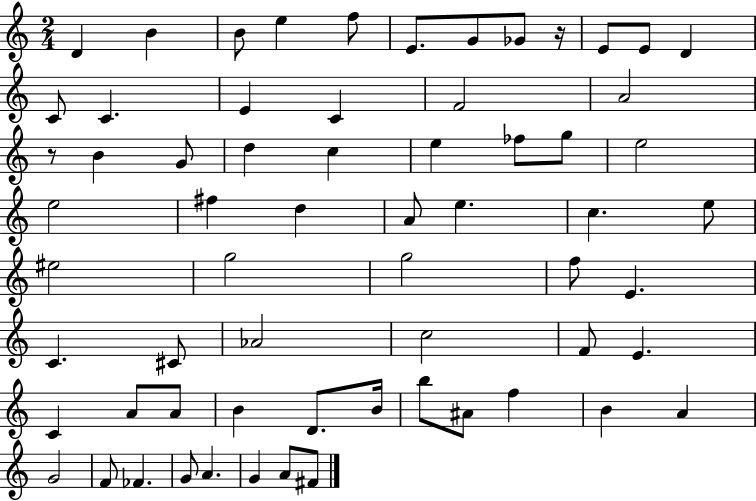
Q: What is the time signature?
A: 2/4